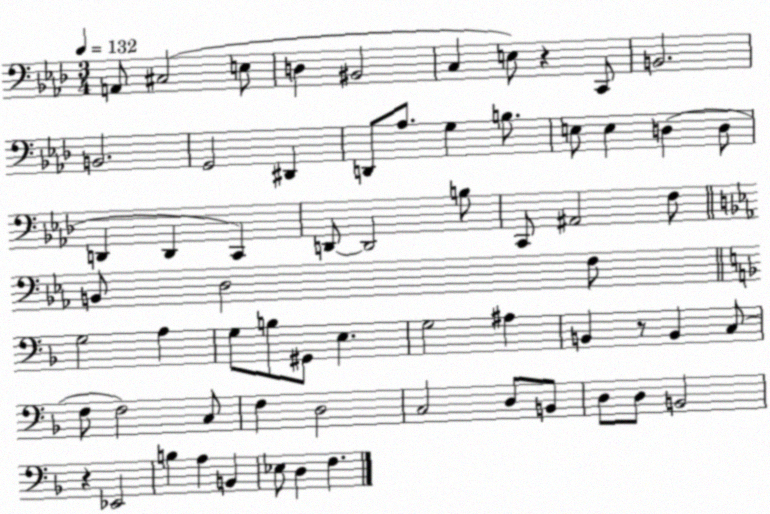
X:1
T:
M:3/4
L:1/8
Q:1/4=132
K:Ab clef=bass
=A,, (^C,4 =E, | =D,2 ^B,,4 | C,2 =E,) z2 C,, | =B,,6 |
=B,,6 | G,,4 ^D,,2 | =D,, A,3/2 G,2 =B,3/2 | =E, =E,2 (=D,2 =D, |
=D,,2 =D,,2 C,,2) | =D,,- =D,,4 =B, | C,, ^A,,4 F, ||
K:Eb clef=bass
=B,, D,4 F, ||
K:F clef=bass
G,4 A,2 | G, =B, ^G,, E,3 | G,4 ^A,2 | =B,,2 z =B,,2 (C, |
F, F,4) C, | F,2 D,4 | C,4 D, =B,, | D, D, =B,,4 |
z2 _E,,4 | =B,2 A,2 =B,,2 | _E, D,2 F,3 |]